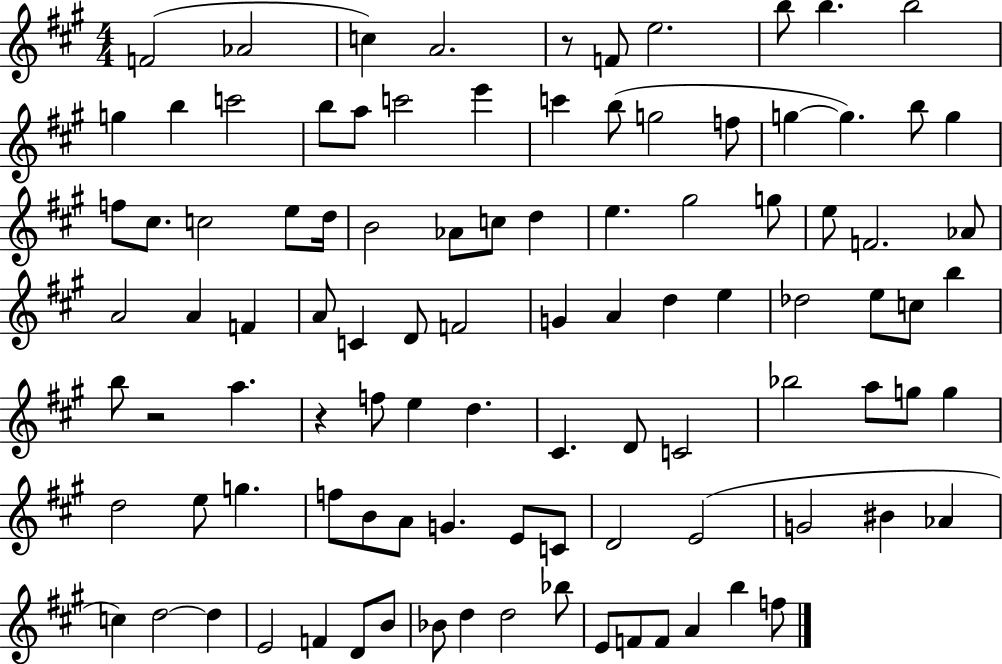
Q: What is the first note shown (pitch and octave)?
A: F4